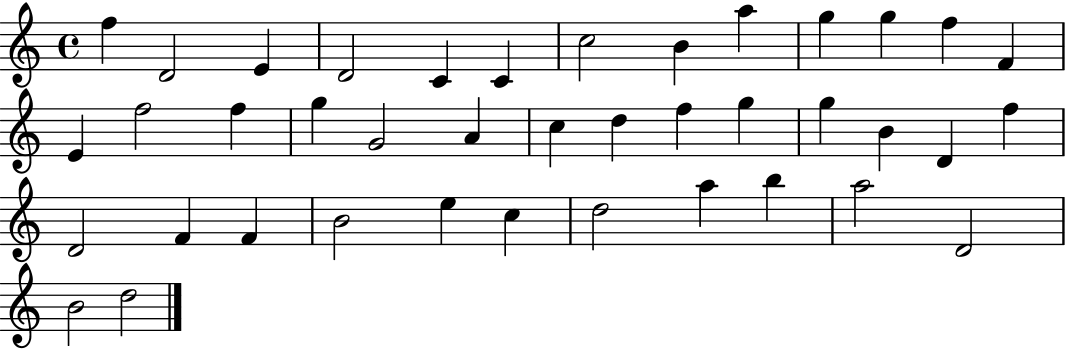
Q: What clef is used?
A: treble